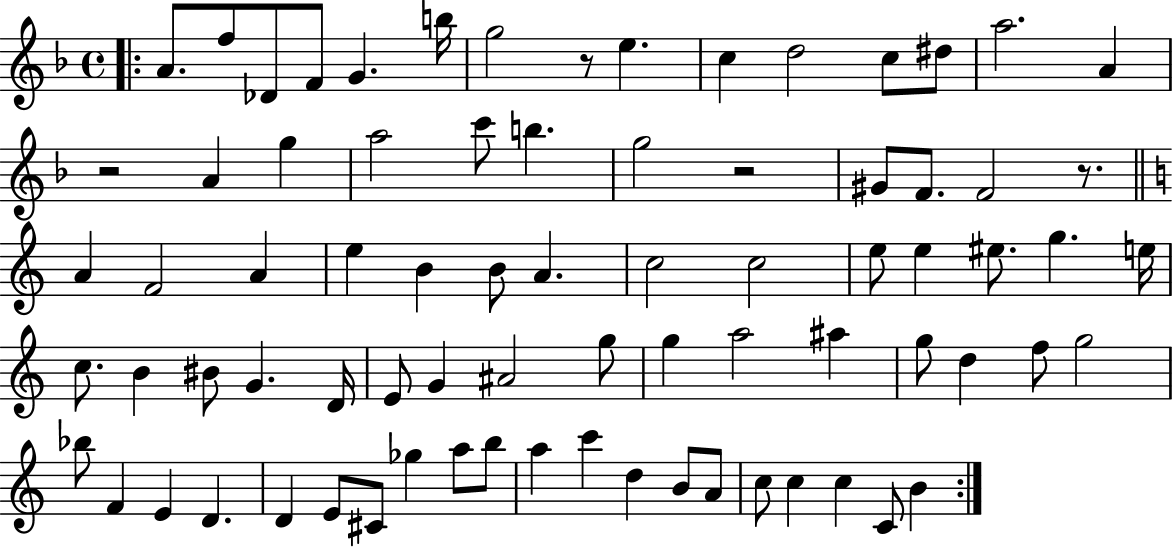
A4/e. F5/e Db4/e F4/e G4/q. B5/s G5/h R/e E5/q. C5/q D5/h C5/e D#5/e A5/h. A4/q R/h A4/q G5/q A5/h C6/e B5/q. G5/h R/h G#4/e F4/e. F4/h R/e. A4/q F4/h A4/q E5/q B4/q B4/e A4/q. C5/h C5/h E5/e E5/q E#5/e. G5/q. E5/s C5/e. B4/q B#4/e G4/q. D4/s E4/e G4/q A#4/h G5/e G5/q A5/h A#5/q G5/e D5/q F5/e G5/h Bb5/e F4/q E4/q D4/q. D4/q E4/e C#4/e Gb5/q A5/e B5/e A5/q C6/q D5/q B4/e A4/e C5/e C5/q C5/q C4/e B4/q